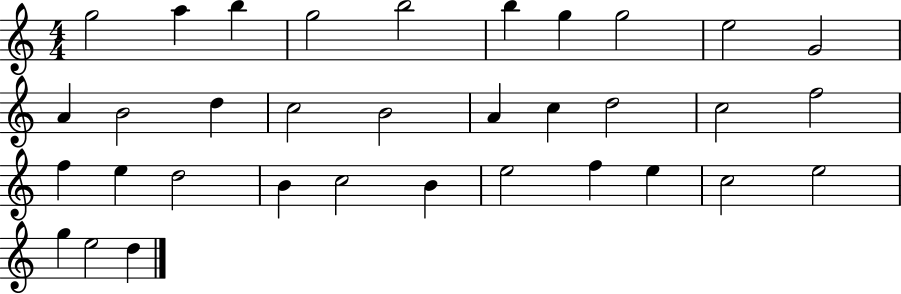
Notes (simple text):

G5/h A5/q B5/q G5/h B5/h B5/q G5/q G5/h E5/h G4/h A4/q B4/h D5/q C5/h B4/h A4/q C5/q D5/h C5/h F5/h F5/q E5/q D5/h B4/q C5/h B4/q E5/h F5/q E5/q C5/h E5/h G5/q E5/h D5/q